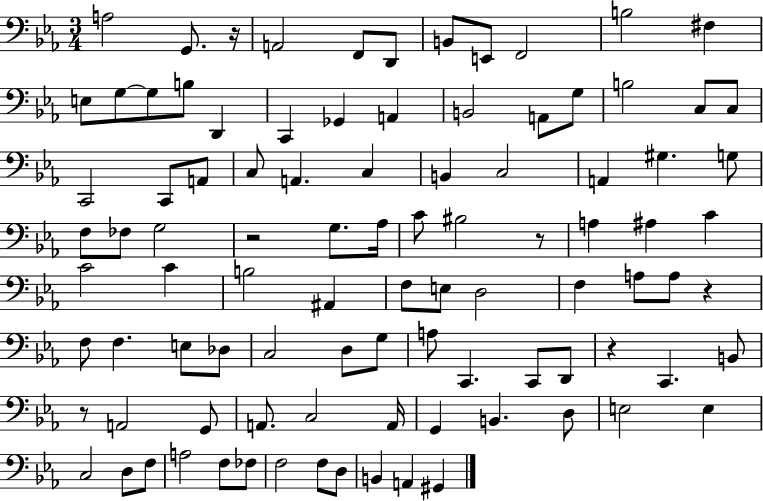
A3/h G2/e. R/s A2/h F2/e D2/e B2/e E2/e F2/h B3/h F#3/q E3/e G3/e G3/e B3/e D2/q C2/q Gb2/q A2/q B2/h A2/e G3/e B3/h C3/e C3/e C2/h C2/e A2/e C3/e A2/q. C3/q B2/q C3/h A2/q G#3/q. G3/e F3/e Fb3/e G3/h R/h G3/e. Ab3/s C4/e B#3/h R/e A3/q A#3/q C4/q C4/h C4/q B3/h A#2/q F3/e E3/e D3/h F3/q A3/e A3/e R/q F3/e F3/q. E3/e Db3/e C3/h D3/e G3/e A3/e C2/q. C2/e D2/e R/q C2/q. B2/e R/e A2/h G2/e A2/e. C3/h A2/s G2/q B2/q. D3/e E3/h E3/q C3/h D3/e F3/e A3/h F3/e Fb3/e F3/h F3/e D3/e B2/q A2/q G#2/q